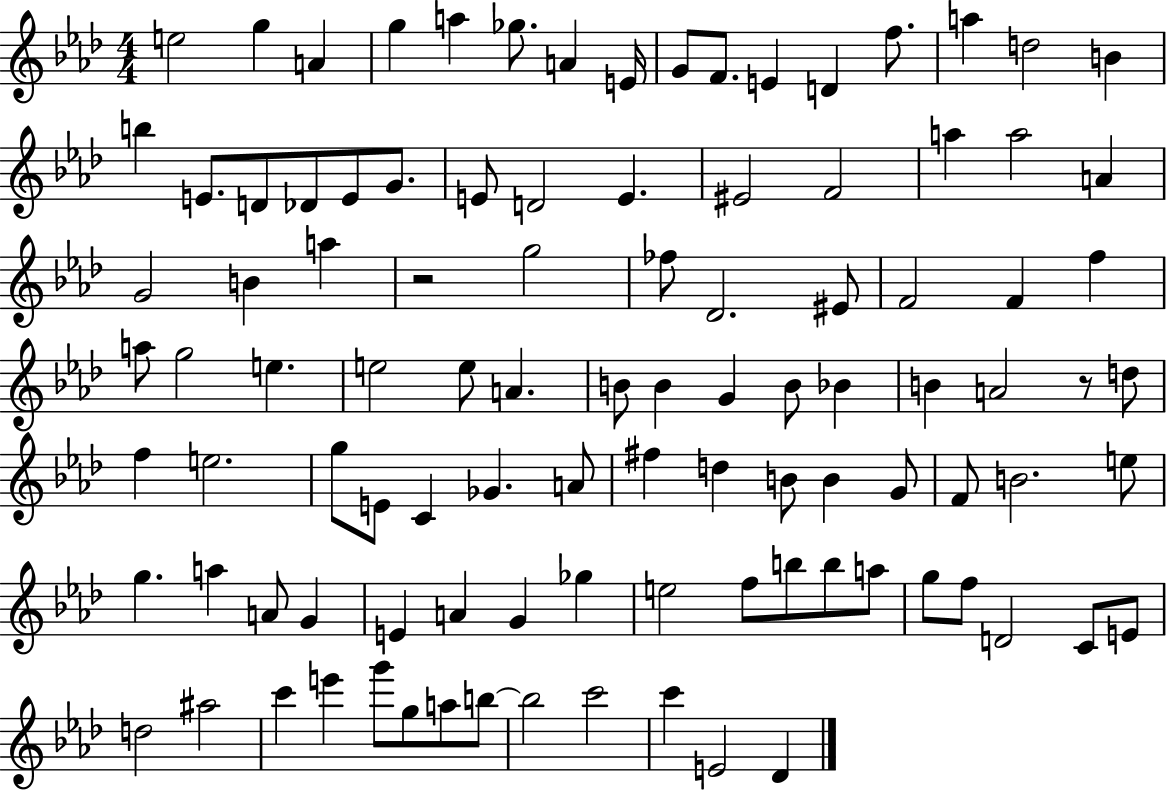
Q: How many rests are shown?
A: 2